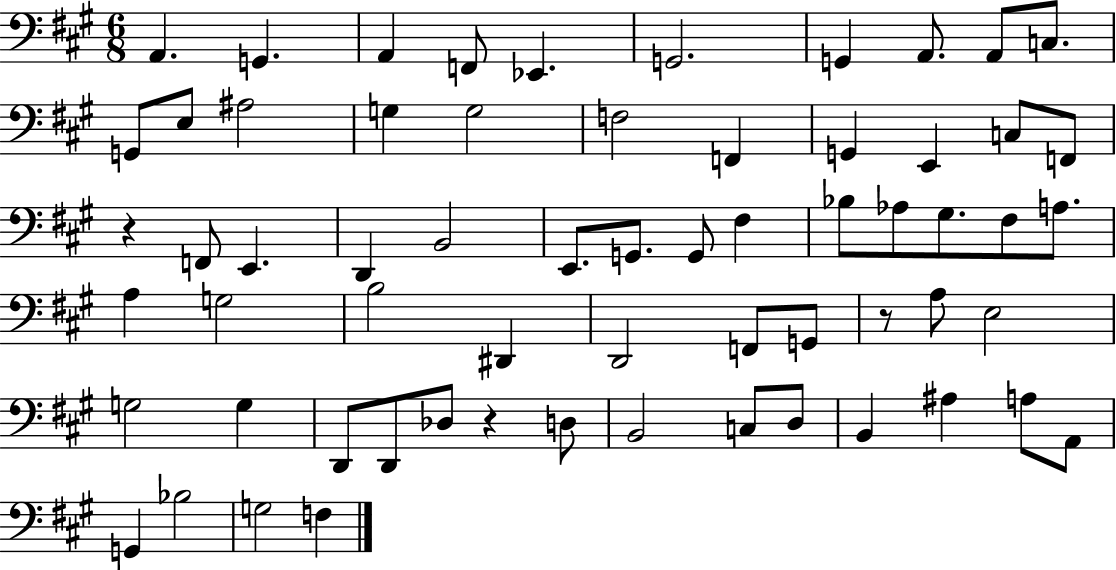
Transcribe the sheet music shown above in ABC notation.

X:1
T:
M:6/8
L:1/8
K:A clef=bass
A,,3 =G,,3 | A,,2 =F,, _E,,3 | =G,,6 | =G,,2 A,,3/2 A,, =C,3/2 |
=G,, E, ^A,4 | =G,2 =G,4 | =F,4 =F,,2 | =G,,2 E,,2 =C, =F,, |
z2 =F,, E,,3 | D,,2 B,,4 | E,,3/2 =G,,3/2 =G,, F,2 | _B, _A, G,3/2 F, =A,3/2 |
A,2 =G,4 | B,4 ^D,,2 | D,,4 =F,, =G,, | z A, E,4 |
=G,4 =G,2 | D,, D,, _D, z2 =D, | B,,4 =C, D, | B,,2 ^A,2 =A, =A,, |
=G,,2 _B,4 | =G,4 =F,2 |]